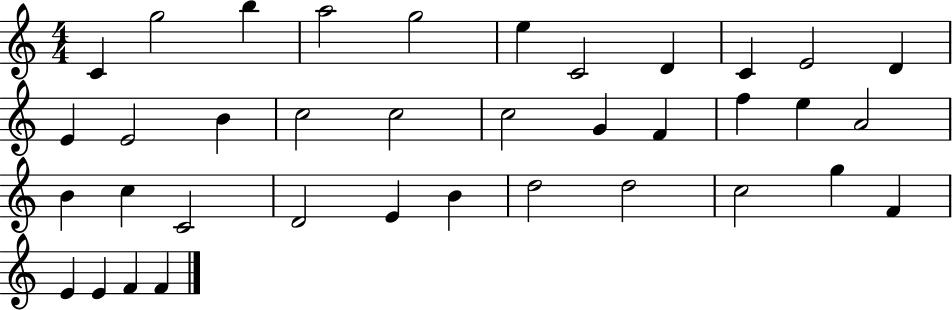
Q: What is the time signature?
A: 4/4